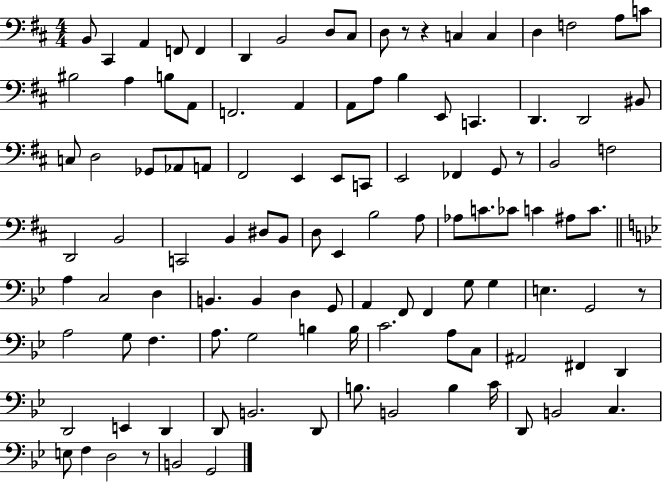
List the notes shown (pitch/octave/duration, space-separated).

B2/e C#2/q A2/q F2/e F2/q D2/q B2/h D3/e C#3/e D3/e R/e R/q C3/q C3/q D3/q F3/h A3/e C4/e B#3/h A3/q B3/e A2/e F2/h. A2/q A2/e A3/e B3/q E2/e C2/q. D2/q. D2/h B#2/e C3/e D3/h Gb2/e Ab2/e A2/e F#2/h E2/q E2/e C2/e E2/h Fb2/q G2/e R/e B2/h F3/h D2/h B2/h C2/h B2/q D#3/e B2/e D3/e E2/q B3/h A3/e Ab3/e C4/e. Cb4/e C4/q A#3/e C4/e. A3/q C3/h D3/q B2/q. B2/q D3/q G2/e A2/q F2/e F2/q G3/e G3/q E3/q. G2/h R/e A3/h G3/e F3/q. A3/e. G3/h B3/q B3/s C4/h. A3/e C3/e A#2/h F#2/q D2/q D2/h E2/q D2/q D2/e B2/h. D2/e B3/e. B2/h B3/q C4/s D2/e B2/h C3/q. E3/e F3/q D3/h R/e B2/h G2/h